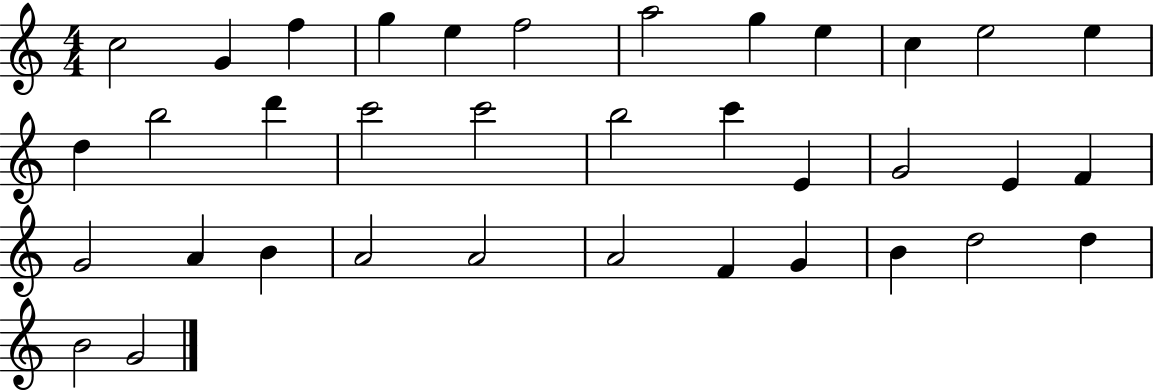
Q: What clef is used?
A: treble